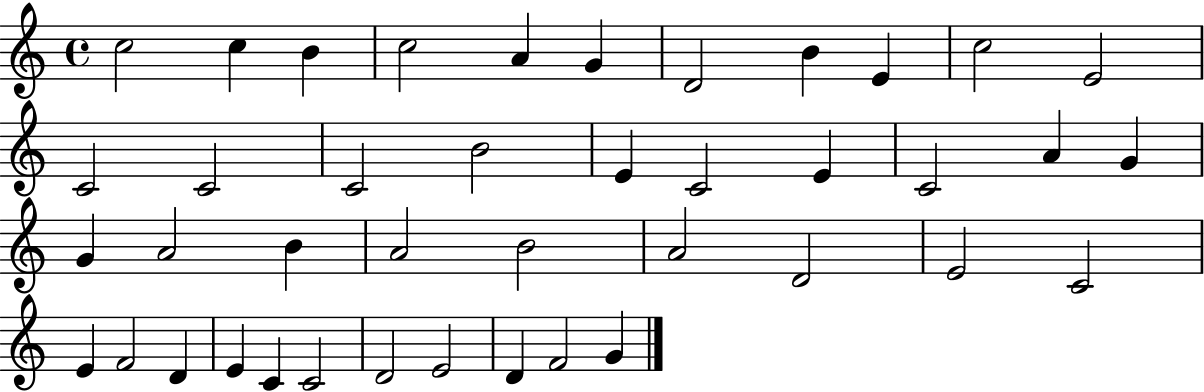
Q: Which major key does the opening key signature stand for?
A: C major